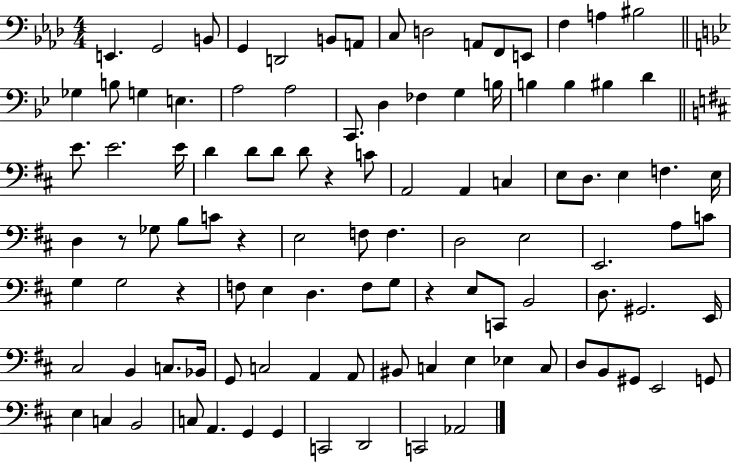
X:1
T:
M:4/4
L:1/8
K:Ab clef=bass
=E,,3 G,,4 =B,, | G,,2 =D,,4 =B,, =A,, | C, =D,4 =A,, F,, =E,, | F,2 =A,2 ^B,4 ||
K:Gm clef=bass
_G,2 =B, =G,2 =E,3 | A,4 A,4 | C,,3/2 D,2 _F,2 G,2 =B,/2 | =B,2 =B,2 ^B,2 D2 ||
K:Bm clef=bass
E3/2 E6 E/2 | D2 D D D z2 =C | A,,4 A,,2 =C,2 | E, D,3/2 E,2 =F,3 E,/2 |
D,2 z _G, B, =C z2 | E,4 =F, =F,3 | D,4 E,4 | E,,6 A, =C |
G,2 G,4 z2 | =F, E,2 D,3 =F, G, | z2 E, =C,, B,,4 | D,3/2 ^G,,6 E,,/2 |
C,4 B,,2 =C,3/2 _B,,/2 | G,, =C,4 A,,2 A,, | ^B,, =C,2 E,2 _E,2 =C, | D, B,, ^G,, E,,4 =G,, |
E,2 =C,2 B,,4 | =C, A,,3 G,,2 G,,2 | =C,,4 D,,4 | =C,,4 _A,,4 |]